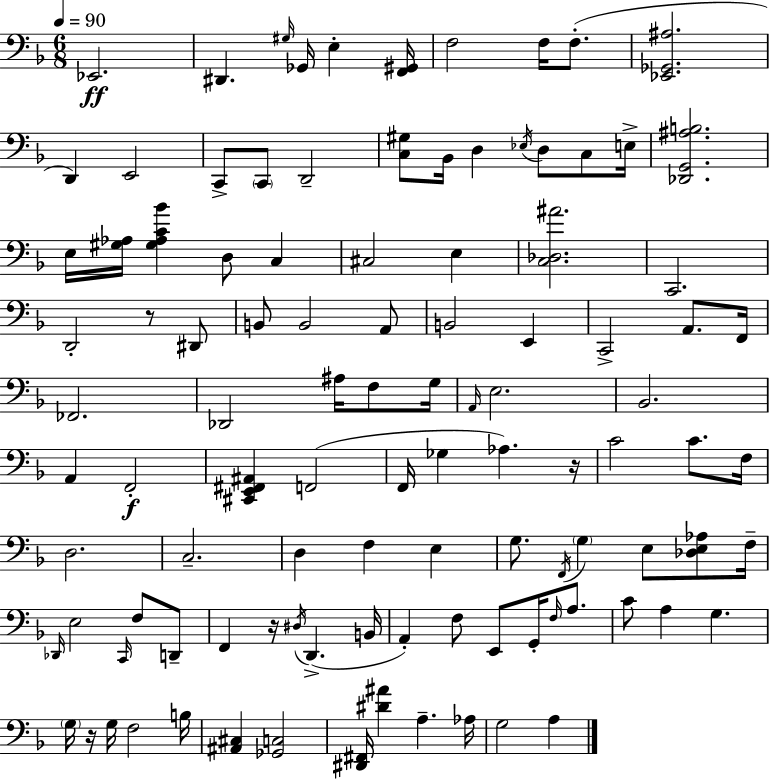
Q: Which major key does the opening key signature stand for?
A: F major